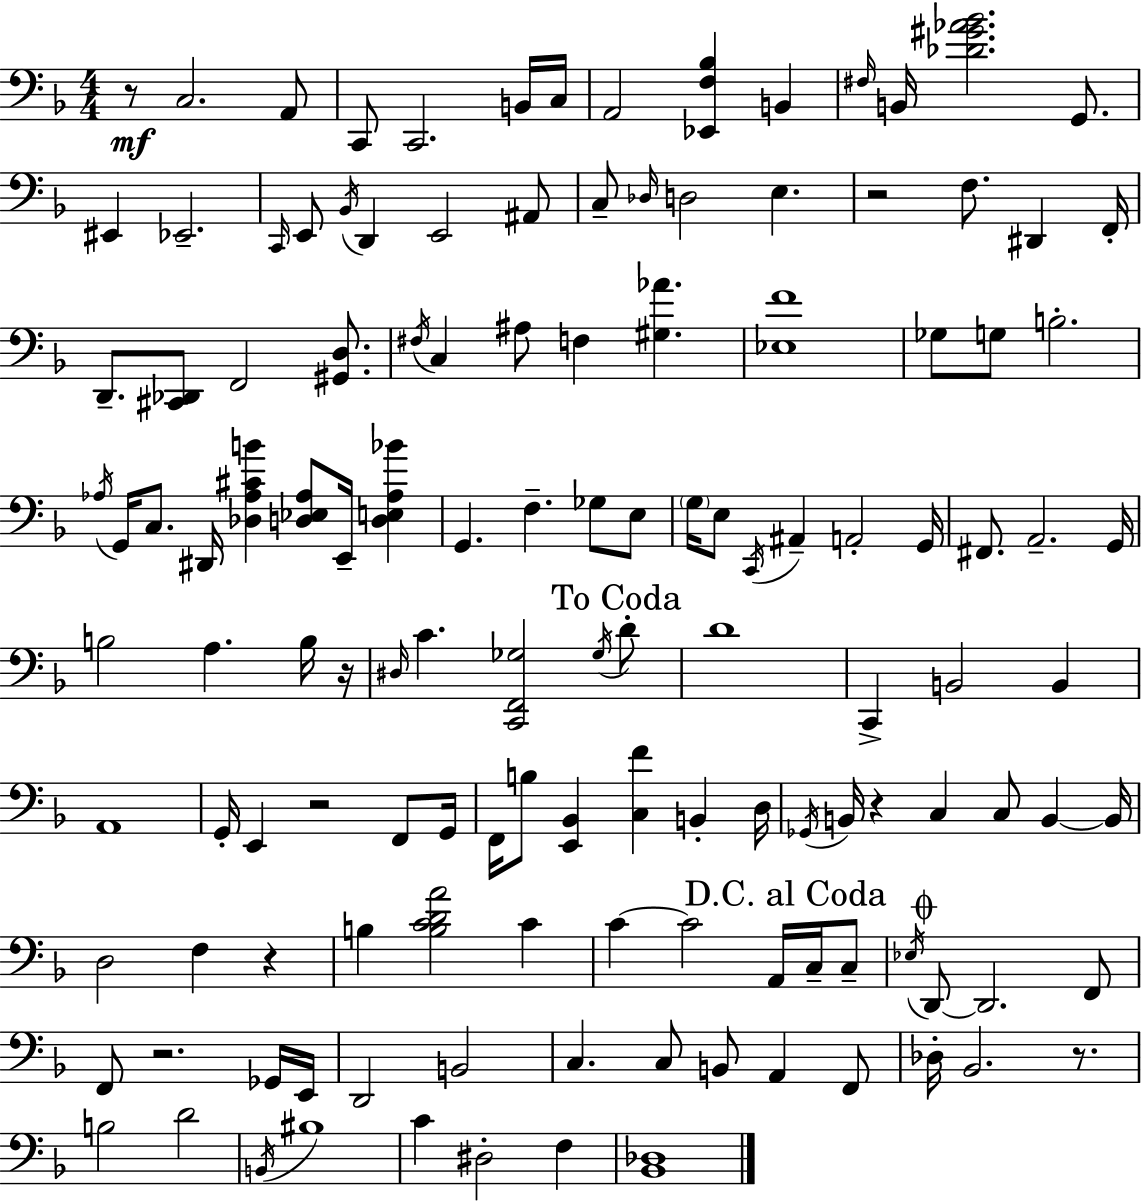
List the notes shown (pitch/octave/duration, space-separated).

R/e C3/h. A2/e C2/e C2/h. B2/s C3/s A2/h [Eb2,F3,Bb3]/q B2/q {F#3/s} B2/s [Db4,G#4,Ab4,Bb4]/h. G2/e. E#2/q Eb2/h. {C2/s} E2/e {Bb2/s} D2/q E2/h A#2/e C3/e {Db3/s} D3/h E3/q. R/h F3/e. D#2/q F2/s D2/e. [C#2,Db2]/e F2/h [G#2,D3]/e. {F#3/s} C3/q A#3/e F3/q [G#3,Ab4]/q. [Eb3,F4]/w Gb3/e G3/e B3/h. {Ab3/s} G2/s C3/e. D#2/s [Db3,Ab3,C#4,B4]/q [D3,Eb3,Ab3]/e E2/s [D3,E3,Ab3,Bb4]/q G2/q. F3/q. Gb3/e E3/e G3/s E3/e {C2/s} A#2/q A2/h G2/s F#2/e. A2/h. G2/s B3/h A3/q. B3/s R/s {D#3/s} C4/q. [C2,F2,Gb3]/h {Gb3/s} D4/e D4/w C2/q B2/h B2/q A2/w G2/s E2/q R/h F2/e G2/s F2/s B3/e [E2,Bb2]/q [C3,F4]/q B2/q D3/s {Gb2/s} B2/s R/q C3/q C3/e B2/q B2/s D3/h F3/q R/q B3/q [B3,C4,D4,A4]/h C4/q C4/q C4/h A2/s C3/s C3/e {Eb3/s} D2/e D2/h. F2/e F2/e R/h. Gb2/s E2/s D2/h B2/h C3/q. C3/e B2/e A2/q F2/e Db3/s Bb2/h. R/e. B3/h D4/h {B2/s} B#3/w C4/q D#3/h F3/q [Bb2,Db3]/w